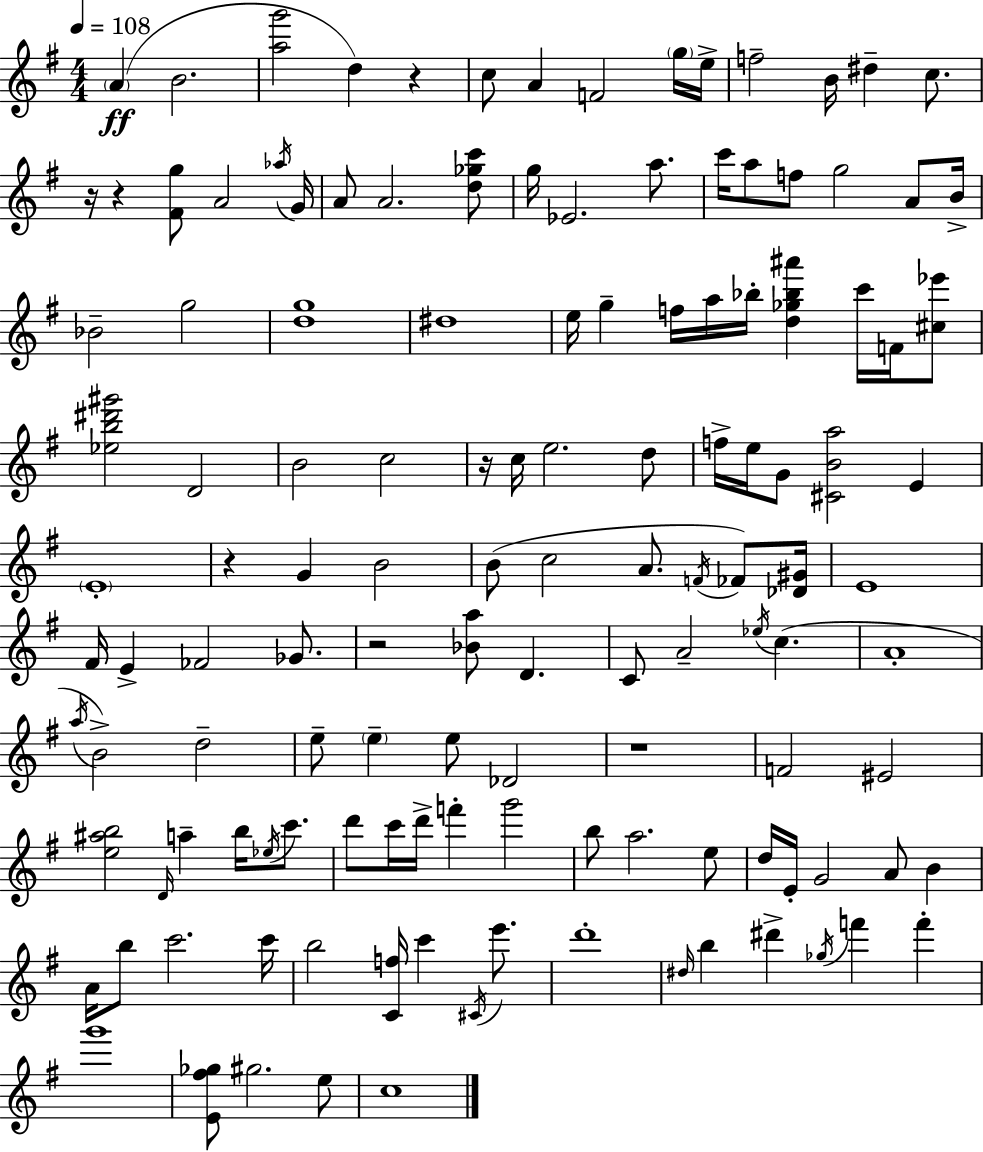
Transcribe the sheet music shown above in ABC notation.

X:1
T:
M:4/4
L:1/8
Q:1/4=108
K:Em
(!ff!A2 B6 | [ag']4 d2) z2 | c A2 =F4 g/2 !accent!e/2 | !tenuto!=f4 B/2 !tenuto!^d2 c3/2 |
z/2 z2 [Fg] A4 {/_a/2} G/2 | A A6 [d_gc'] | g/2 _E6 a3/2 | c'/2 a =f g4 A !accent!B/2 |
!tenuto!_B4 g4 | [dg]8 | ^d8 | e/2 !tenuto!g2 =f/2 a/2 ._b/2 [d_g_b^a']2 c'/2 =F/2 [^c_e'] |
[_eb^d'^g']4 =D4 | B4 c4 | z/2 c/2 e6 d | !accent!=f/2 e/2 G [^CBa]4 E2 |
.E8 | z2 G2 B4 | (B c4 A3/2 {/=F/2} _F) [_D^G]/2 | E8 |
F/2 !accent!E2 _F4 _G3/2 | z4 [_Ba] D3 | C !tenuto!A4 {/_e/2} (c3 | .A8 |
{/a/2} !accent!B4) !tenuto!d4 | !tenuto!e !tenuto!e2 e _D4 | z8 | =F4 ^E4 |
[e^ab]4 {D/2} !tenuto!=a2 b/2 {/_e/2} c'3/2 | d' c'/2 !accent!d'/2 .=f'2 g'4 | b a6 e | d/2 .E/2 G4 A B2 |
A/2 b c'6 c'/2 | b4 [C=f]/2 c'2 {/^C/2} e'3/2 | .d'8 | {^d/2} b2 !accent!^d'2 {/_g/2} =f'2 .=f'2 |
g'8 | [Ef_g] ^g6 e | c8 |]